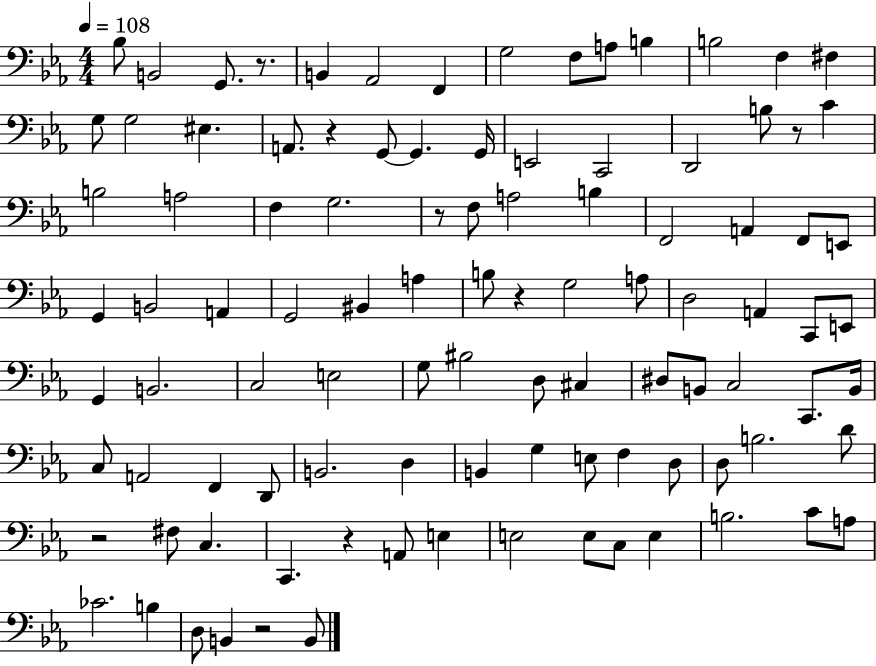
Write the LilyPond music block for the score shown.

{
  \clef bass
  \numericTimeSignature
  \time 4/4
  \key ees \major
  \tempo 4 = 108
  bes8 b,2 g,8. r8. | b,4 aes,2 f,4 | g2 f8 a8 b4 | b2 f4 fis4 | \break g8 g2 eis4. | a,8. r4 g,8~ g,4. g,16 | e,2 c,2 | d,2 b8 r8 c'4 | \break b2 a2 | f4 g2. | r8 f8 a2 b4 | f,2 a,4 f,8 e,8 | \break g,4 b,2 a,4 | g,2 bis,4 a4 | b8 r4 g2 a8 | d2 a,4 c,8 e,8 | \break g,4 b,2. | c2 e2 | g8 bis2 d8 cis4 | dis8 b,8 c2 c,8. b,16 | \break c8 a,2 f,4 d,8 | b,2. d4 | b,4 g4 e8 f4 d8 | d8 b2. d'8 | \break r2 fis8 c4. | c,4. r4 a,8 e4 | e2 e8 c8 e4 | b2. c'8 a8 | \break ces'2. b4 | d8 b,4 r2 b,8 | \bar "|."
}